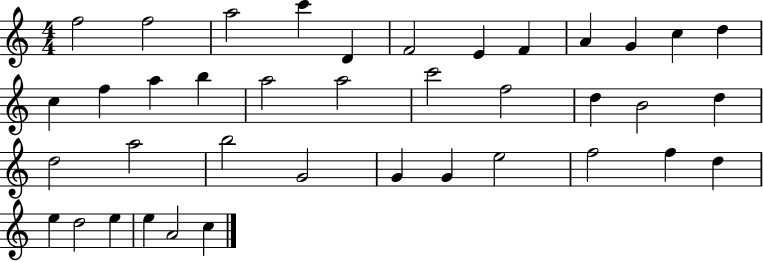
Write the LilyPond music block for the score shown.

{
  \clef treble
  \numericTimeSignature
  \time 4/4
  \key c \major
  f''2 f''2 | a''2 c'''4 d'4 | f'2 e'4 f'4 | a'4 g'4 c''4 d''4 | \break c''4 f''4 a''4 b''4 | a''2 a''2 | c'''2 f''2 | d''4 b'2 d''4 | \break d''2 a''2 | b''2 g'2 | g'4 g'4 e''2 | f''2 f''4 d''4 | \break e''4 d''2 e''4 | e''4 a'2 c''4 | \bar "|."
}